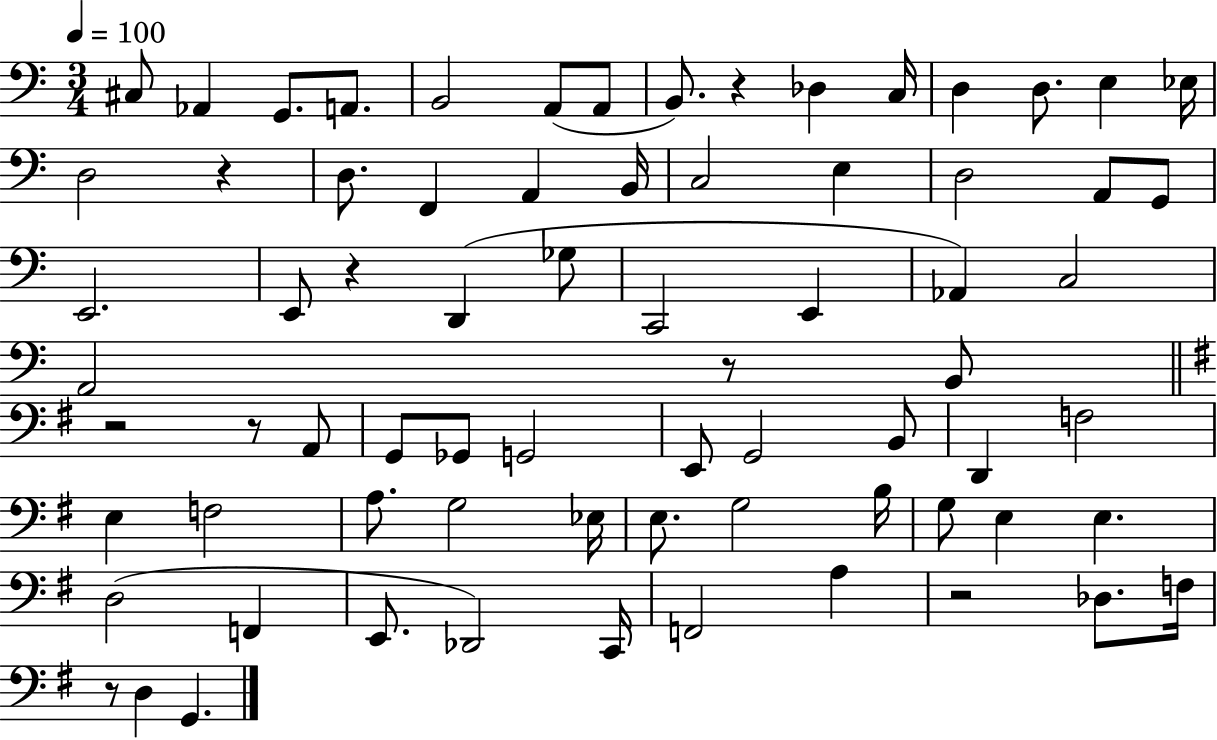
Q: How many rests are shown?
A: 8